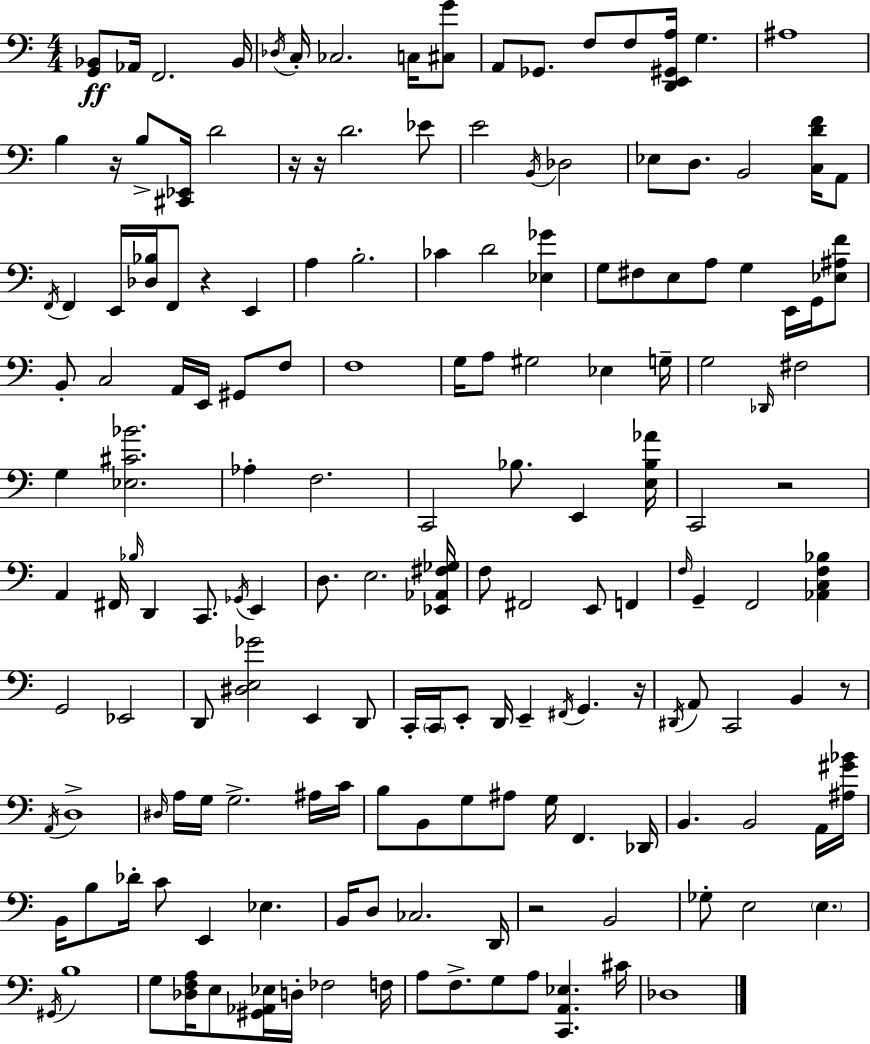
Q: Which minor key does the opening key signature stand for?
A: A minor